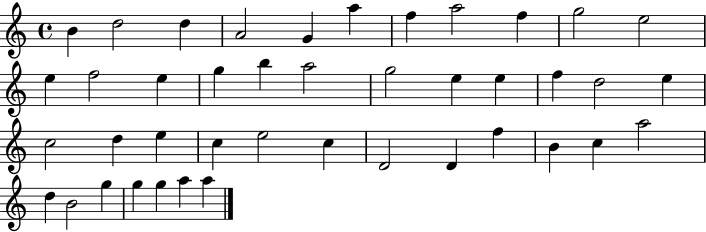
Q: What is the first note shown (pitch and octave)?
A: B4